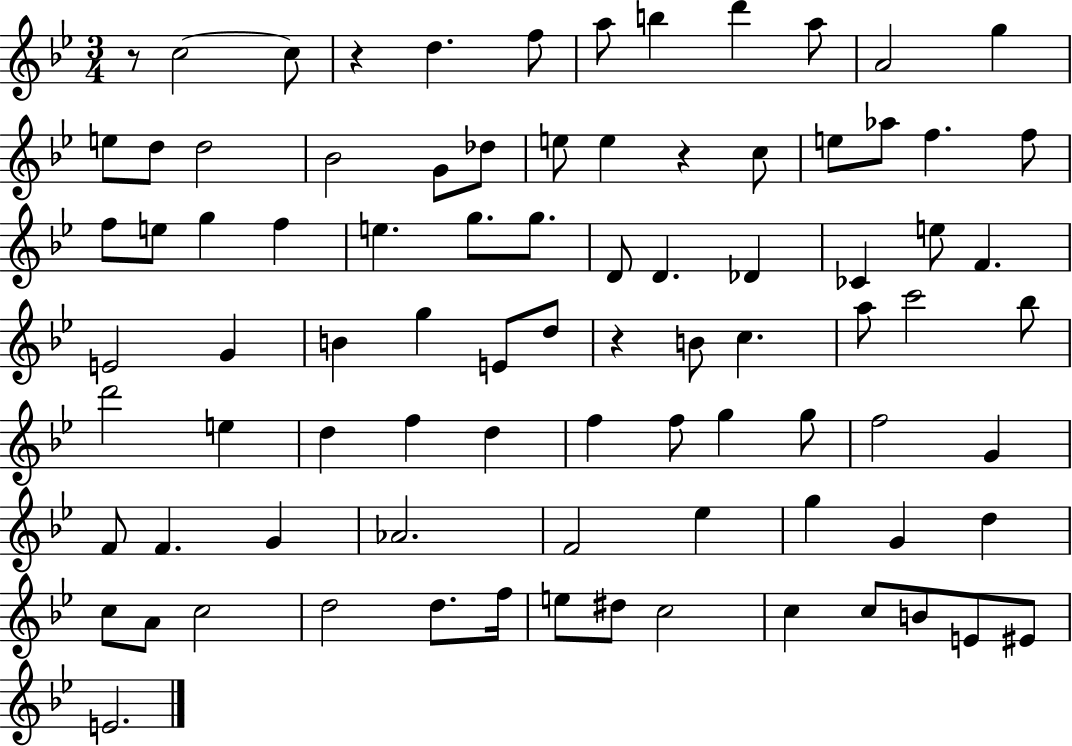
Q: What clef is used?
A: treble